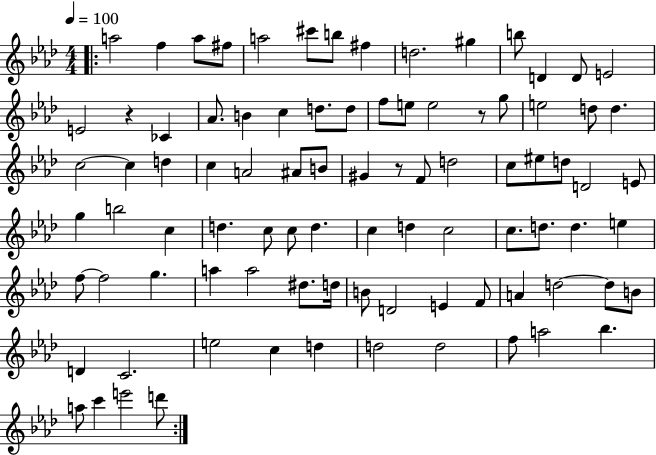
A5/h F5/q A5/e F#5/e A5/h C#6/e B5/e F#5/q D5/h. G#5/q B5/e D4/q D4/e E4/h E4/h R/q Cb4/q Ab4/e. B4/q C5/q D5/e. D5/e F5/e E5/e E5/h R/e G5/e E5/h D5/e D5/q. C5/h C5/q D5/q C5/q A4/h A#4/e B4/e G#4/q R/e F4/e D5/h C5/e E#5/e D5/e D4/h E4/e G5/q B5/h C5/q D5/q. C5/e C5/e D5/q. C5/q D5/q C5/h C5/e. D5/e. D5/q. E5/q F5/e F5/h G5/q. A5/q A5/h D#5/e. D5/s B4/e D4/h E4/q F4/e A4/q D5/h D5/e B4/e D4/q C4/h. E5/h C5/q D5/q D5/h D5/h F5/e A5/h Bb5/q. A5/e C6/q E6/h D6/e